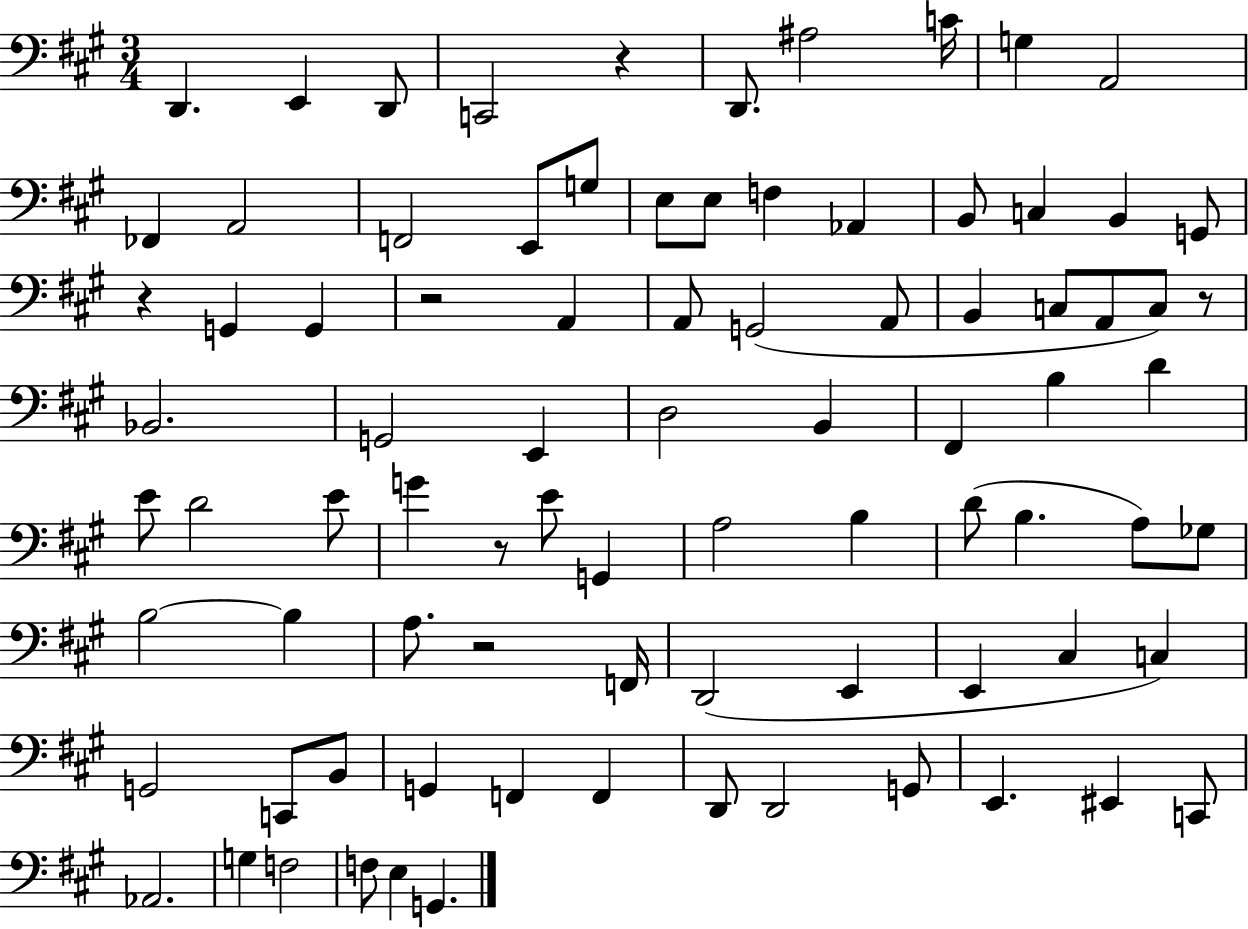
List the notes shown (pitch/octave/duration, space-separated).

D2/q. E2/q D2/e C2/h R/q D2/e. A#3/h C4/s G3/q A2/h Fb2/q A2/h F2/h E2/e G3/e E3/e E3/e F3/q Ab2/q B2/e C3/q B2/q G2/e R/q G2/q G2/q R/h A2/q A2/e G2/h A2/e B2/q C3/e A2/e C3/e R/e Bb2/h. G2/h E2/q D3/h B2/q F#2/q B3/q D4/q E4/e D4/h E4/e G4/q R/e E4/e G2/q A3/h B3/q D4/e B3/q. A3/e Gb3/e B3/h B3/q A3/e. R/h F2/s D2/h E2/q E2/q C#3/q C3/q G2/h C2/e B2/e G2/q F2/q F2/q D2/e D2/h G2/e E2/q. E#2/q C2/e Ab2/h. G3/q F3/h F3/e E3/q G2/q.